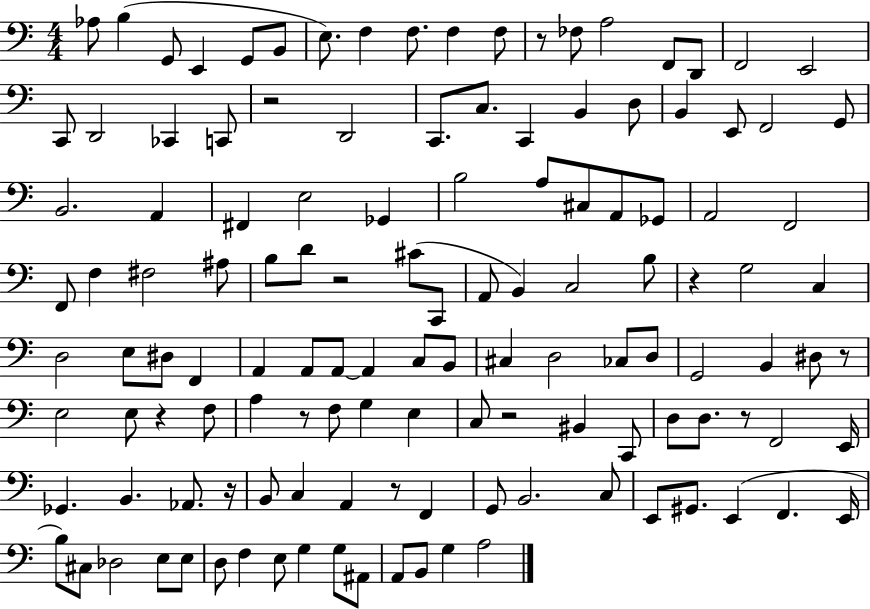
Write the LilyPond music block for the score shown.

{
  \clef bass
  \numericTimeSignature
  \time 4/4
  \key c \major
  aes8 b4( g,8 e,4 g,8 b,8 | e8.) f4 f8. f4 f8 | r8 fes8 a2 f,8 d,8 | f,2 e,2 | \break c,8 d,2 ces,4 c,8 | r2 d,2 | c,8. c8. c,4 b,4 d8 | b,4 e,8 f,2 g,8 | \break b,2. a,4 | fis,4 e2 ges,4 | b2 a8 cis8 a,8 ges,8 | a,2 f,2 | \break f,8 f4 fis2 ais8 | b8 d'8 r2 cis'8( c,8 | a,8 b,4) c2 b8 | r4 g2 c4 | \break d2 e8 dis8 f,4 | a,4 a,8 a,8~ a,4 c8 b,8 | cis4 d2 ces8 d8 | g,2 b,4 dis8 r8 | \break e2 e8 r4 f8 | a4 r8 f8 g4 e4 | c8 r2 bis,4 c,8 | d8 d8. r8 f,2 e,16 | \break ges,4. b,4. aes,8. r16 | b,8 c4 a,4 r8 f,4 | g,8 b,2. c8 | e,8 gis,8. e,4( f,4. e,16 | \break b8) cis8 des2 e8 e8 | d8 f4 e8 g4 g8 ais,8 | a,8 b,8 g4 a2 | \bar "|."
}